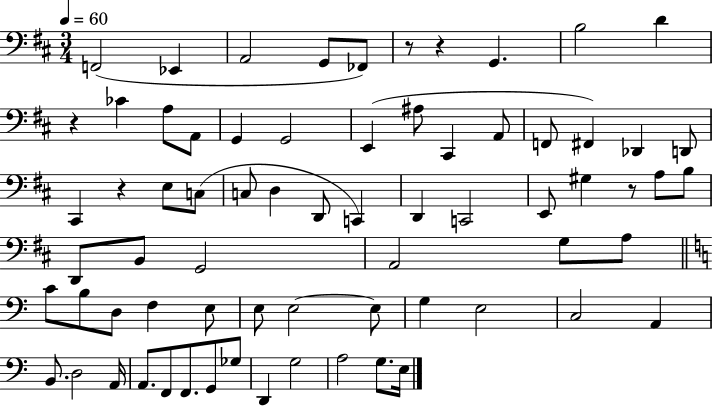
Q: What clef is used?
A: bass